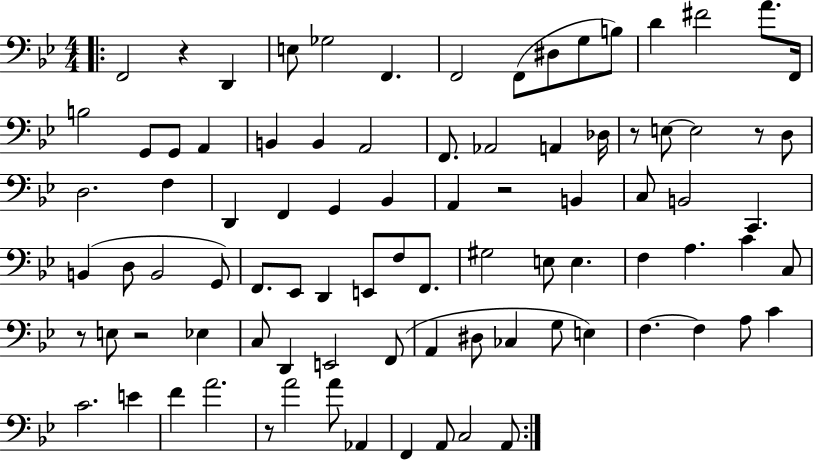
{
  \clef bass
  \numericTimeSignature
  \time 4/4
  \key bes \major
  \repeat volta 2 { \bar ".|:" f,2 r4 d,4 | e8 ges2 f,4. | f,2 f,8( dis8 g8 b8) | d'4 fis'2 a'8. f,16 | \break b2 g,8 g,8 a,4 | b,4 b,4 a,2 | f,8. aes,2 a,4 des16 | r8 e8~ e2 r8 d8 | \break d2. f4 | d,4 f,4 g,4 bes,4 | a,4 r2 b,4 | c8 b,2 c,4. | \break b,4( d8 b,2 g,8) | f,8. ees,8 d,4 e,8 f8 f,8. | gis2 e8 e4. | f4 a4. c'4 c8 | \break r8 e8 r2 ees4 | c8 d,4 e,2 f,8( | a,4 dis8 ces4 g8 e4) | f4.~ f4 a8 c'4 | \break c'2. e'4 | f'4 a'2. | r8 a'2 a'8 aes,4 | f,4 a,8 c2 a,8 | \break }
}